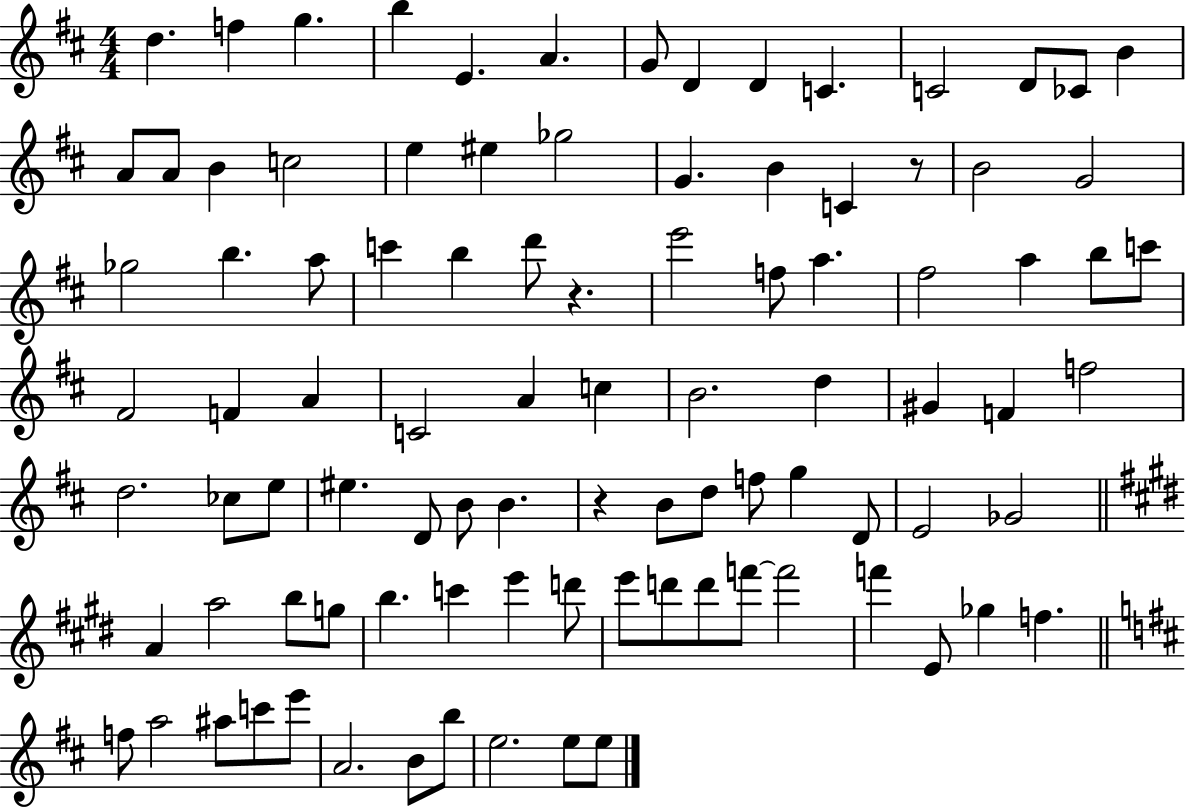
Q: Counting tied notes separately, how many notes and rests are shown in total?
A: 95